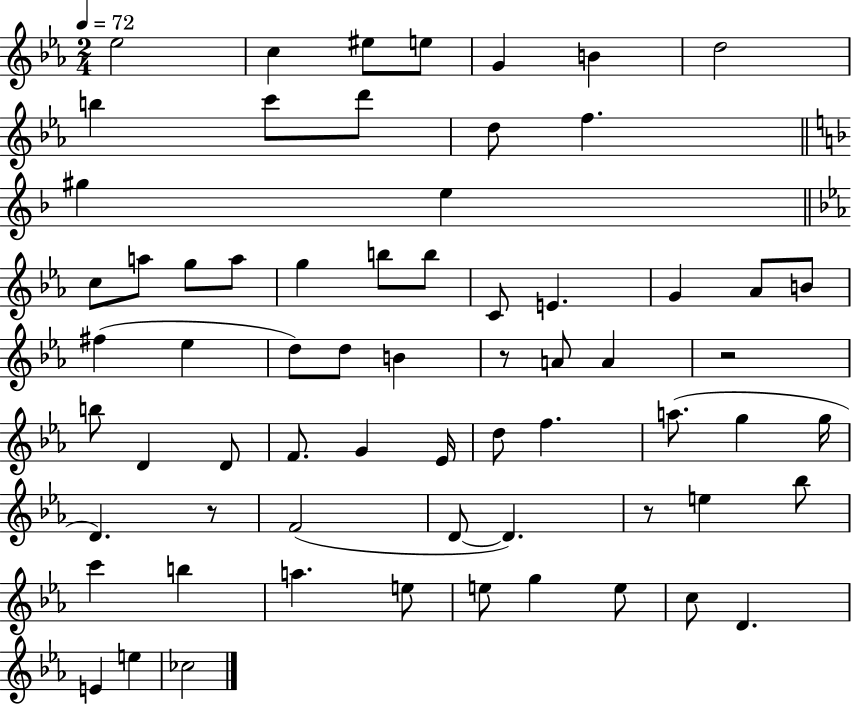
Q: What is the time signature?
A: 2/4